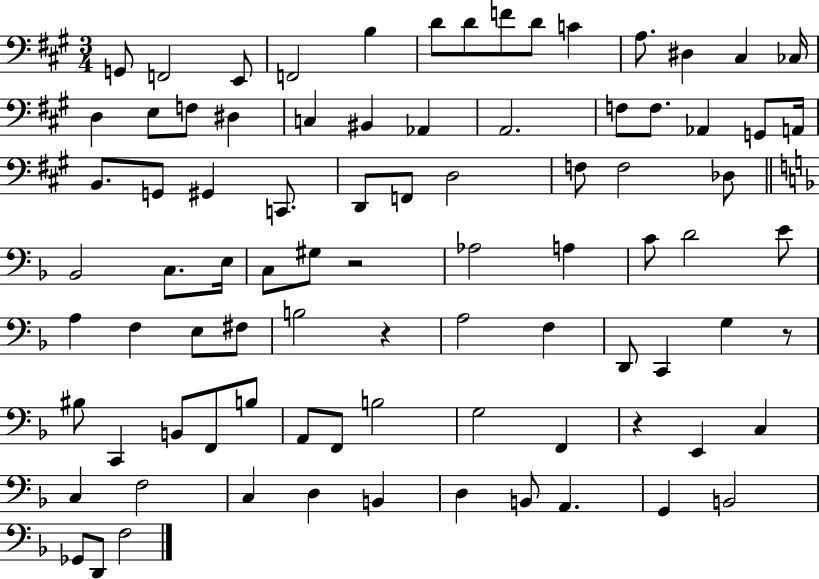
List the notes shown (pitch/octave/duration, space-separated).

G2/e F2/h E2/e F2/h B3/q D4/e D4/e F4/e D4/e C4/q A3/e. D#3/q C#3/q Cb3/s D3/q E3/e F3/e D#3/q C3/q B#2/q Ab2/q A2/h. F3/e F3/e. Ab2/q G2/e A2/s B2/e. G2/e G#2/q C2/e. D2/e F2/e D3/h F3/e F3/h Db3/e Bb2/h C3/e. E3/s C3/e G#3/e R/h Ab3/h A3/q C4/e D4/h E4/e A3/q F3/q E3/e F#3/e B3/h R/q A3/h F3/q D2/e C2/q G3/q R/e B#3/e C2/q B2/e F2/e B3/e A2/e F2/e B3/h G3/h F2/q R/q E2/q C3/q C3/q F3/h C3/q D3/q B2/q D3/q B2/e A2/q. G2/q B2/h Gb2/e D2/e F3/h